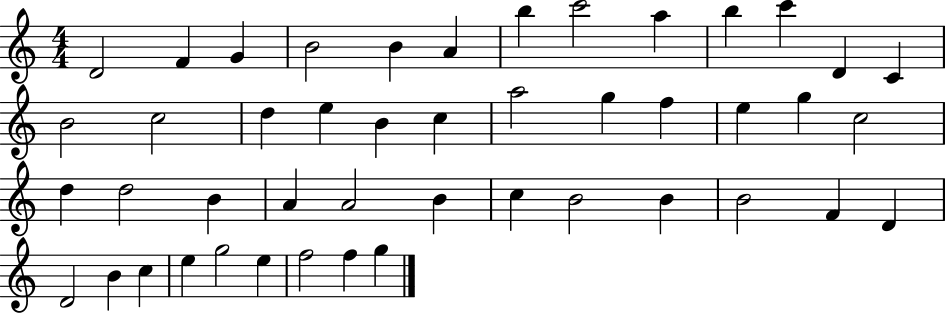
X:1
T:
M:4/4
L:1/8
K:C
D4 F2 G2 | B4 B2 A2 | b2 c'4 a2 | b2 c'2 D2 C2 |
B4 c4 | d2 e2 B2 c2 | a4 g2 f2 | e2 g2 c4 |
d2 d4 B2 | A2 A4 B2 | c2 B4 B2 | B4 F2 D2 |
D4 B2 c2 | e2 g4 e2 | f4 f2 g2 |]